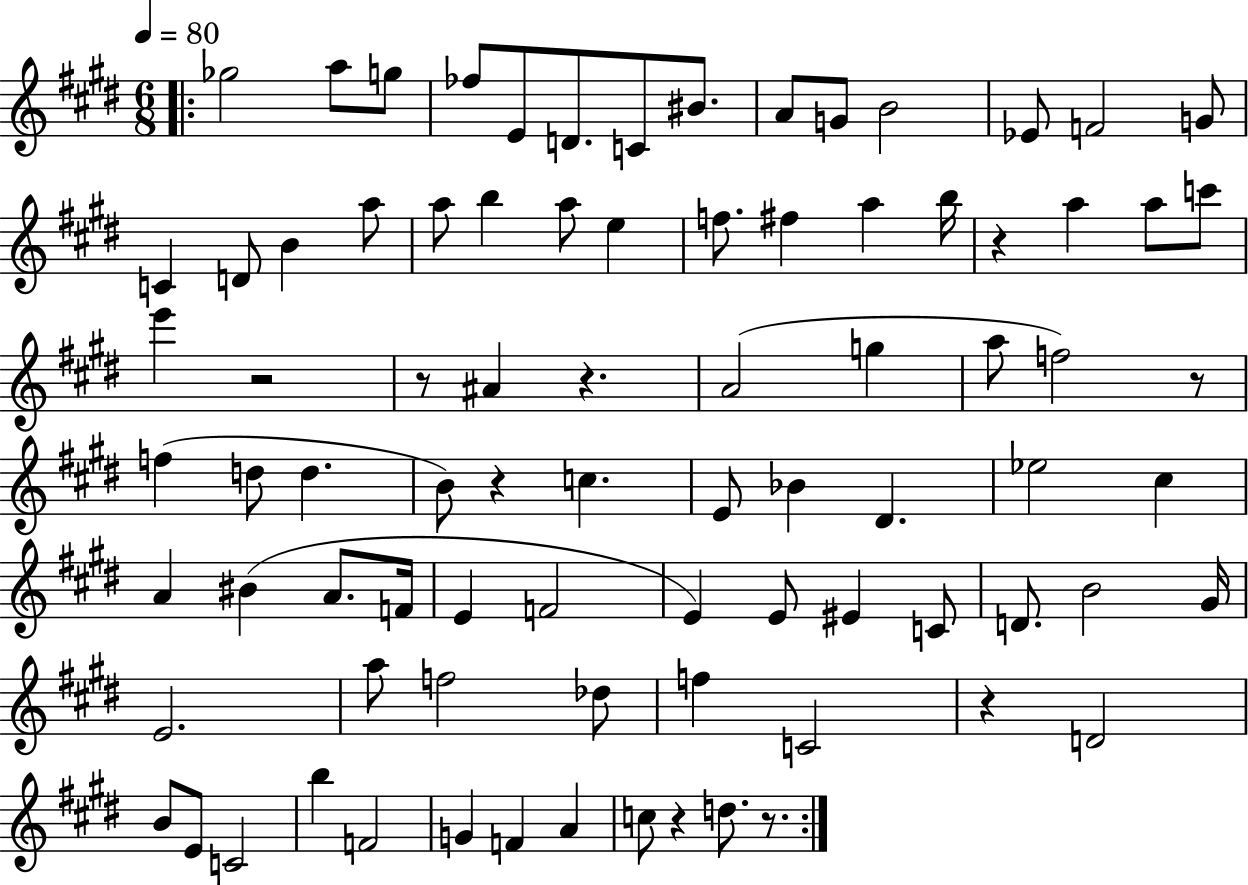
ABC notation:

X:1
T:
M:6/8
L:1/8
Q:1/4=80
K:E
|: _g4 a =g | _f E =D3/2 =C ^B3/2 | A =G B4 | _E =F4 =G |
=C2 =D B2 a | a b2 a e2 | =f3/2 ^f2 a2 b/2 | z2 a2 a =c' |
e'2 z4 | z ^A2 z3 | (A4 =g2 | a =f4) z |
(=f2 =d =d3 | B) z2 =c3 | E _B2 D3 | _e4 c2 |
A2 (^B2 A3/2 =F/2 | E2 =F4 | E2) E ^E2 =C | =D3/2 B4 G/2 |
E6 | a =f4 _d | =f2 =C4 | z2 =D4 |
B E =C4 | b2 =F4 | =G2 =F2 A2 | =c z2 =d3/2 z3/2 :|